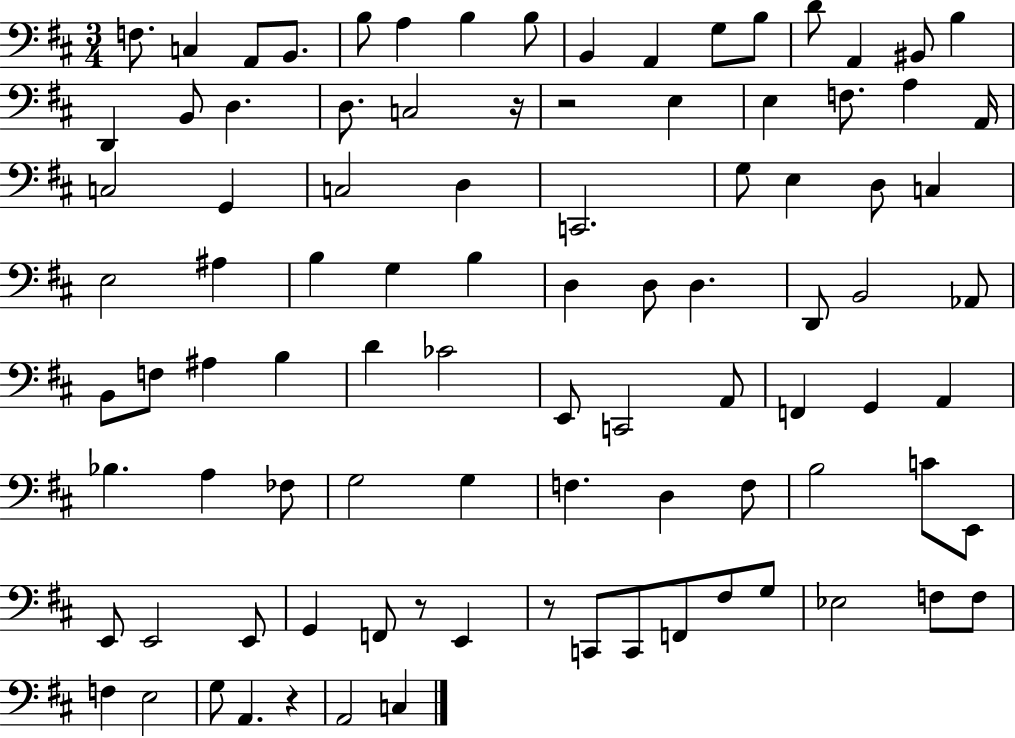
X:1
T:
M:3/4
L:1/8
K:D clef=bass
=F,3/2 =C,2 A,, B,,3/2 | B, A,2 B,2 B, | B,,2 A,,2 G, B, | D A,,2 ^B,, =B,2 |
D,,2 B,, D,3 | D,3/2 =C,4 z/2 | z4 E,2 | E,2 =F,3/2 A,2 A,,/2 |
=C,4 G,,2 | =C,4 D,2 | =C,,6 | G, E,2 D, =C,2 |
E,4 ^A,2 | B,2 G,2 B,2 | D,2 D, D,3 | D,, B,,4 _A,, |
B,, =F, ^A,2 B,2 | D2 _C4 | E,, =C,,4 A,, | =F,,2 G,,2 A,,2 |
_B,3 A,2 _F, | G,4 G,2 | =F,3 D,2 =F, | B,4 =C E,, |
E,, E,,4 E,, | G,,2 =F,, z E,,2 | z =C,, =C,, =F,, ^F, G, | _E,4 =F, =F, |
=F,2 E,4 | G, A,,3 z2 | A,,4 =C,2 |]